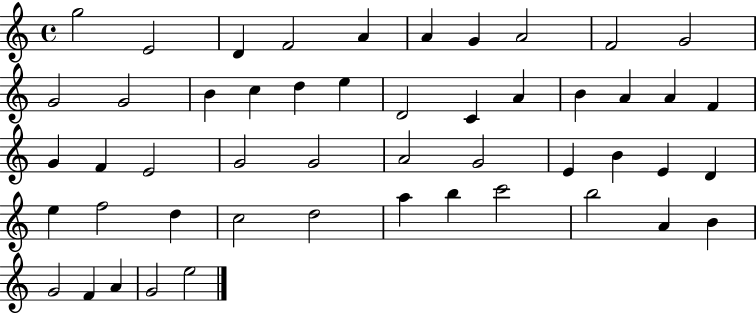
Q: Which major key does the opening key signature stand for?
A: C major